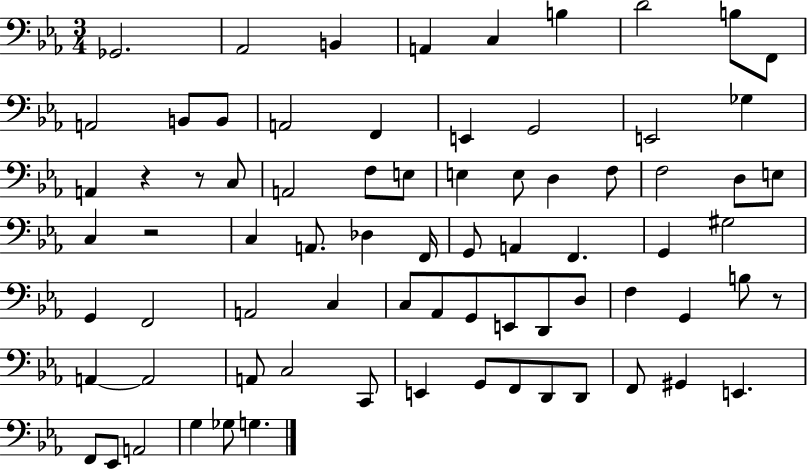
Gb2/h. Ab2/h B2/q A2/q C3/q B3/q D4/h B3/e F2/e A2/h B2/e B2/e A2/h F2/q E2/q G2/h E2/h Gb3/q A2/q R/q R/e C3/e A2/h F3/e E3/e E3/q E3/e D3/q F3/e F3/h D3/e E3/e C3/q R/h C3/q A2/e. Db3/q F2/s G2/e A2/q F2/q. G2/q G#3/h G2/q F2/h A2/h C3/q C3/e Ab2/e G2/e E2/e D2/e D3/e F3/q G2/q B3/e R/e A2/q A2/h A2/e C3/h C2/e E2/q G2/e F2/e D2/e D2/e F2/e G#2/q E2/q. F2/e Eb2/e A2/h G3/q Gb3/e G3/q.